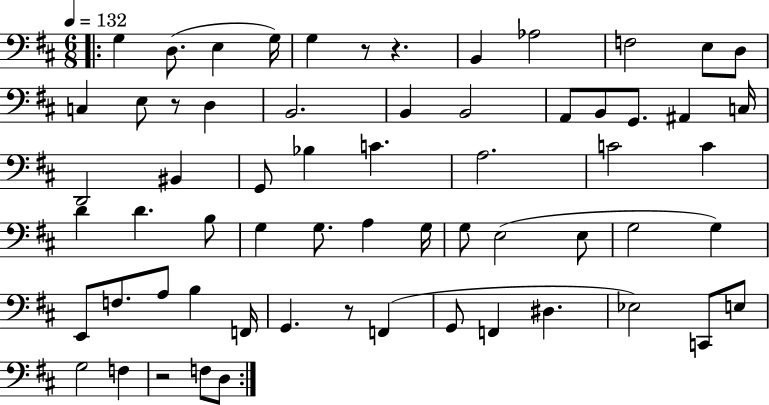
G3/q D3/e. E3/q G3/s G3/q R/e R/q. B2/q Ab3/h F3/h E3/e D3/e C3/q E3/e R/e D3/q B2/h. B2/q B2/h A2/e B2/e G2/e. A#2/q C3/s D2/h B#2/q G2/e Bb3/q C4/q. A3/h. C4/h C4/q D4/q D4/q. B3/e G3/q G3/e. A3/q G3/s G3/e E3/h E3/e G3/h G3/q E2/e F3/e. A3/e B3/q F2/s G2/q. R/e F2/q G2/e F2/q D#3/q. Eb3/h C2/e E3/e G3/h F3/q R/h F3/e D3/e